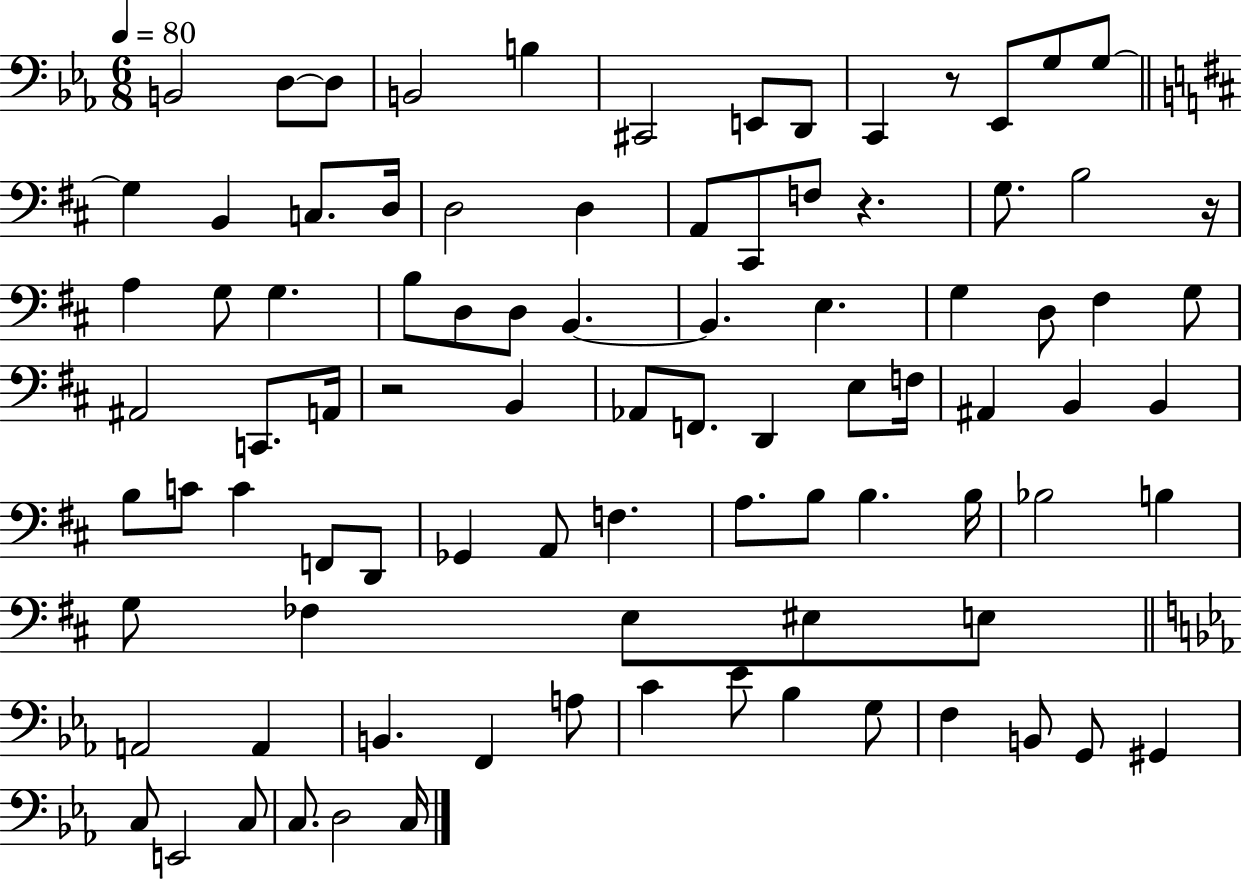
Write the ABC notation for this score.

X:1
T:
M:6/8
L:1/8
Q:1/4=80
K:Eb clef=bass
=B,,4 D,- D, | =B,,4 =B,2 | ^C,,4 =E,, D,, | C,,2 z E,, G, G,- ||
K:Bm clef=bass
G,2 B,,2 =C,3/2 D,/2 | D,4 D,2 | A,, C,, =F, z3 | G,3/2 B,4 z/2 |
A,2 G, G,3 | B, D, D, B,,3- | B,,3 E,3 | G,2 D, F,2 G, |
^A,,4 =C,,3/2 =A,,/2 | z4 B,,2 | _A,, =F,,3/2 D,,2 E, =F,/2 | ^A,,2 B,,2 B,,2 |
B, =C =C2 =F,, D,, | _G,,2 A,, =F,3 | A,3/2 B, B,3 B,/2 | _B,4 =B,2 |
G, _F,2 E, ^E, =E, ||
K:Cm clef=bass
=A,,4 =A,,2 | =B,,3 F,,2 =A, | C2 E B,2 G, | F,2 =B,, G,, ^G,,2 |
C, =E,,4 C, | C,3/2 D,4 C,/2 |]